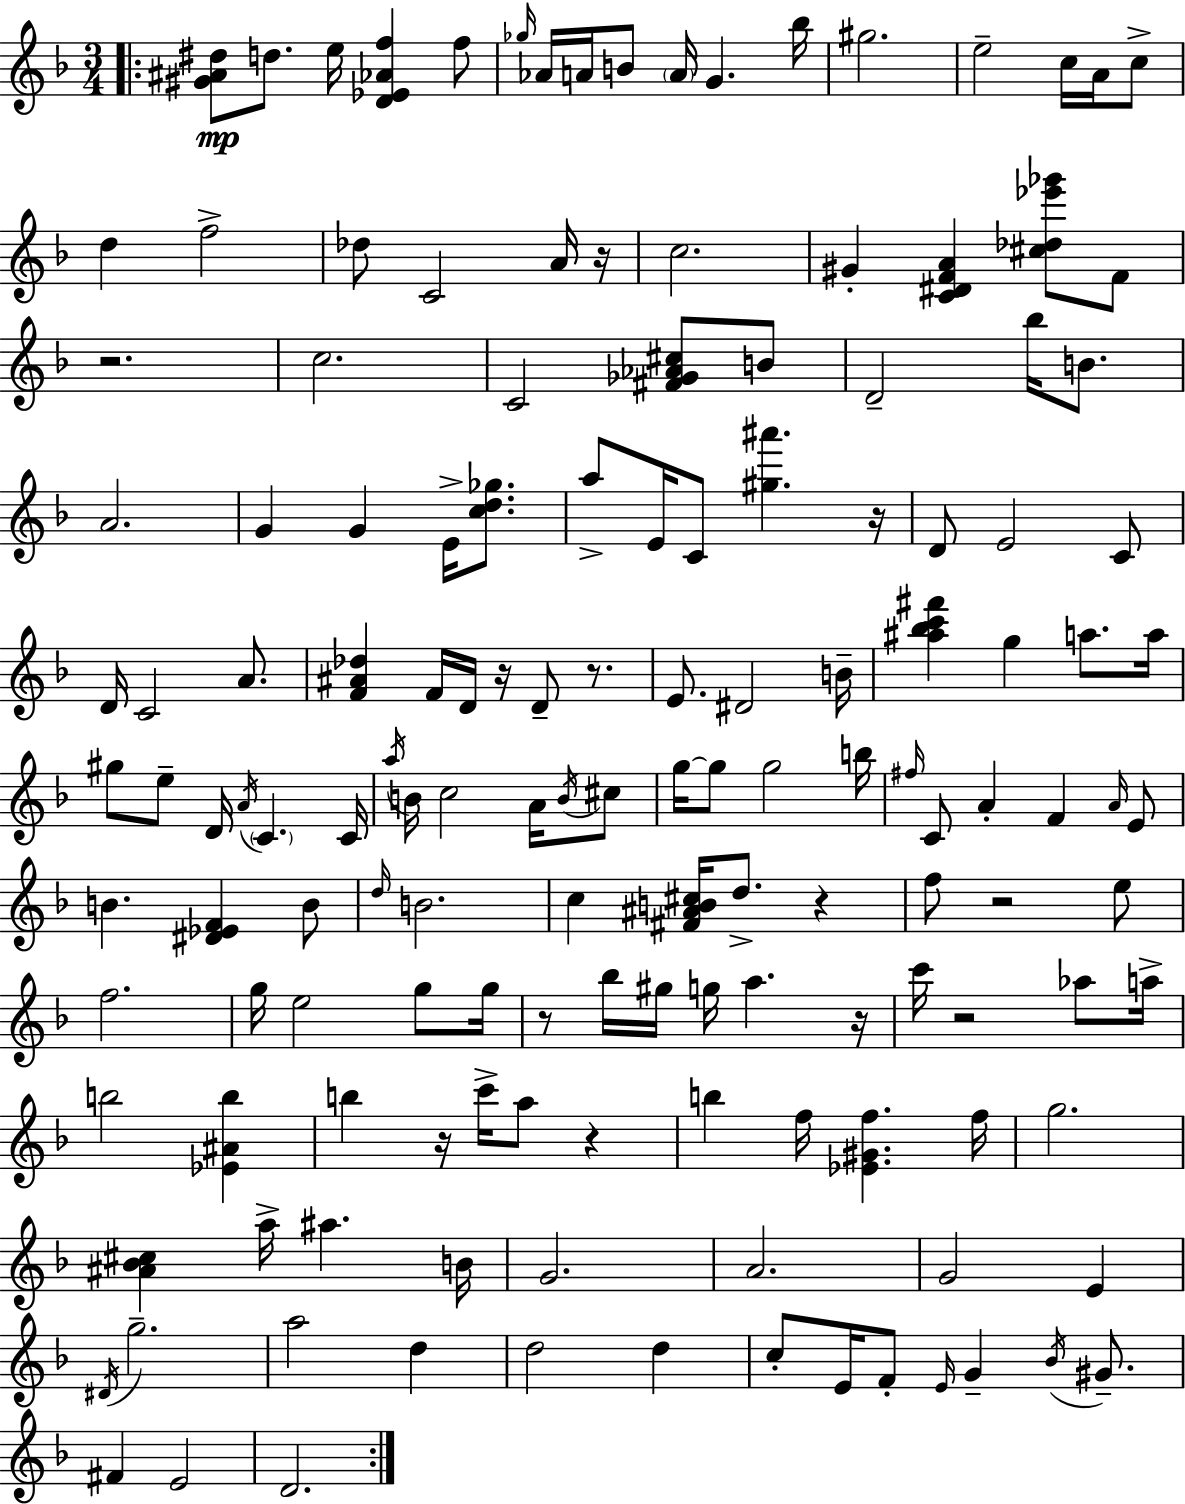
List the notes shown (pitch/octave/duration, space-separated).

[G#4,A#4,D#5]/e D5/e. E5/s [D4,Eb4,Ab4,F5]/q F5/e {Gb5/s} Ab4/s A4/s B4/e A4/s G4/q. Bb5/s G#5/h. E5/h C5/s A4/s C5/e D5/q F5/h Db5/e C4/h A4/s R/s C5/h. G#4/q [C4,D#4,F4,A4]/q [C#5,Db5,Eb6,Gb6]/e F4/e R/h. C5/h. C4/h [F#4,Gb4,Ab4,C#5]/e B4/e D4/h Bb5/s B4/e. A4/h. G4/q G4/q E4/s [C5,D5,Gb5]/e. A5/e E4/s C4/e [G#5,A#6]/q. R/s D4/e E4/h C4/e D4/s C4/h A4/e. [F4,A#4,Db5]/q F4/s D4/s R/s D4/e R/e. E4/e. D#4/h B4/s [A#5,Bb5,C6,F#6]/q G5/q A5/e. A5/s G#5/e E5/e D4/s {A4/s} C4/q. C4/s {A5/s} B4/s C5/h A4/s {B4/s} C#5/e G5/s G5/e G5/h B5/s {F#5/s} C4/e A4/q F4/q {A4/s} E4/e B4/q. [D#4,Eb4,F4]/q B4/e {D5/s} B4/h. C5/q [F#4,A#4,B4,C#5]/s D5/e. R/q F5/e R/h E5/e F5/h. G5/s E5/h G5/e G5/s R/e Bb5/s G#5/s G5/s A5/q. R/s C6/s R/h Ab5/e A5/s B5/h [Eb4,A#4,B5]/q B5/q R/s C6/s A5/e R/q B5/q F5/s [Eb4,G#4,F5]/q. F5/s G5/h. [A#4,Bb4,C#5]/q A5/s A#5/q. B4/s G4/h. A4/h. G4/h E4/q {D#4/s} G5/h. A5/h D5/q D5/h D5/q C5/e E4/s F4/e {E4/s} G4/q {Bb4/s} G#4/e. F#4/q E4/h D4/h.